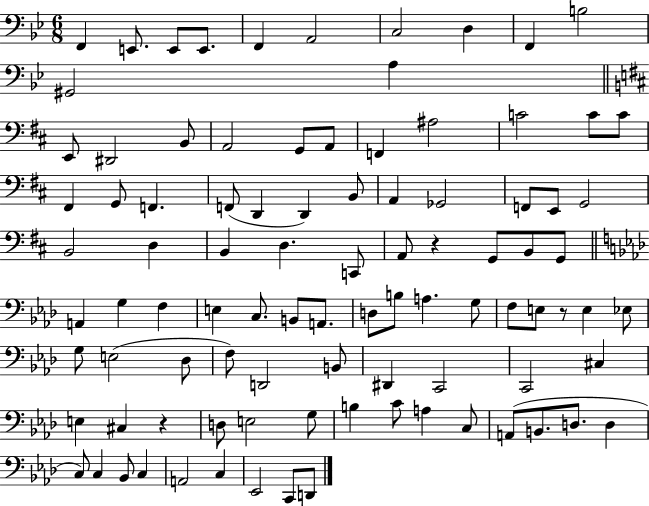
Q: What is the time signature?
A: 6/8